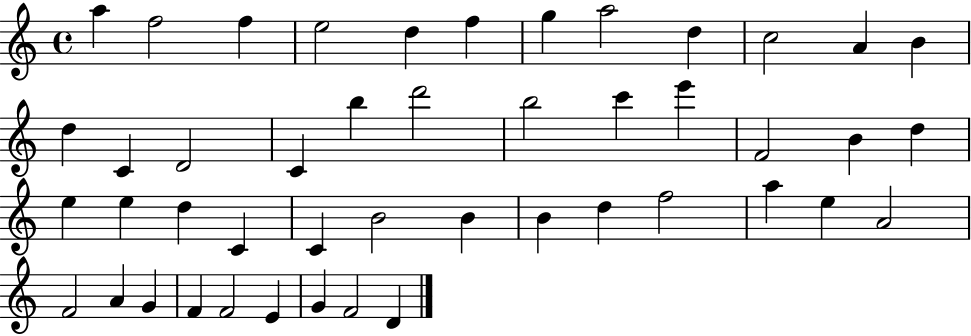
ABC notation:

X:1
T:
M:C
L:1/8
K:C
a2 f4 f2 | e4 d2 f2 | g2 a4 d2 | c4 A2 B2 |
d2 C2 D4 | C2 b2 d'4 | b4 c'2 e'2 | F4 B2 d2 |
e2 e2 d2 C2 | C2 B4 B2 | B2 d2 f4 | a2 e2 A4 |
F4 A2 G2 | F2 F4 E2 | G2 F4 D2 |]